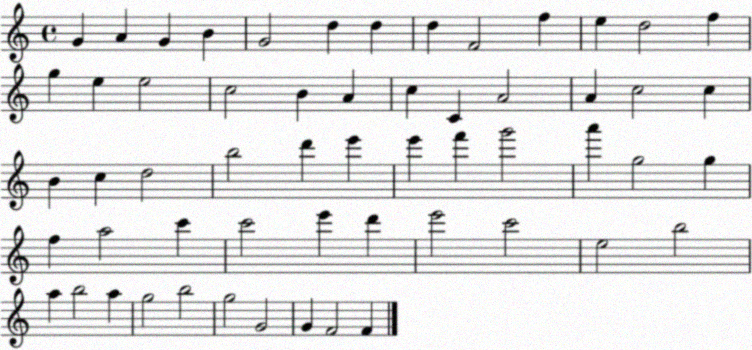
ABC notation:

X:1
T:
M:C
L:1/8
K:C
G2 A2 G2 B2 | G4 d2 d2 | d2 F4 f2 | e2 d4 f2 |
g2 e2 e4 | c4 B2 A2 | c2 C2 A4 | A2 c4 c2 |
B2 c2 d4 | b4 d'2 e'2 | e'2 f'2 g'4 | a'2 g4 g2 |
f2 a4 c'2 | c'4 e'2 d'2 | e'4 c'4 | e4 b4 |
a2 b4 a2 | g4 b4 | g4 G4 | G2 F4 F2 |]